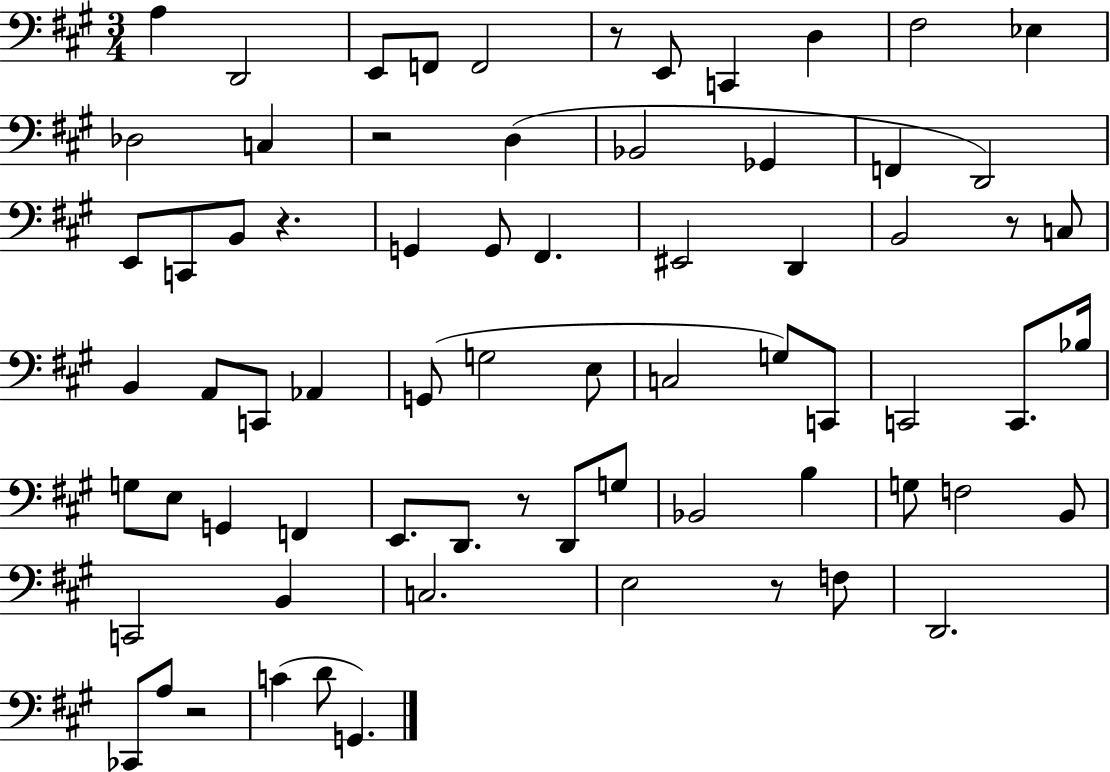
A3/q D2/h E2/e F2/e F2/h R/e E2/e C2/q D3/q F#3/h Eb3/q Db3/h C3/q R/h D3/q Bb2/h Gb2/q F2/q D2/h E2/e C2/e B2/e R/q. G2/q G2/e F#2/q. E#2/h D2/q B2/h R/e C3/e B2/q A2/e C2/e Ab2/q G2/e G3/h E3/e C3/h G3/e C2/e C2/h C2/e. Bb3/s G3/e E3/e G2/q F2/q E2/e. D2/e. R/e D2/e G3/e Bb2/h B3/q G3/e F3/h B2/e C2/h B2/q C3/h. E3/h R/e F3/e D2/h. Cb2/e A3/e R/h C4/q D4/e G2/q.